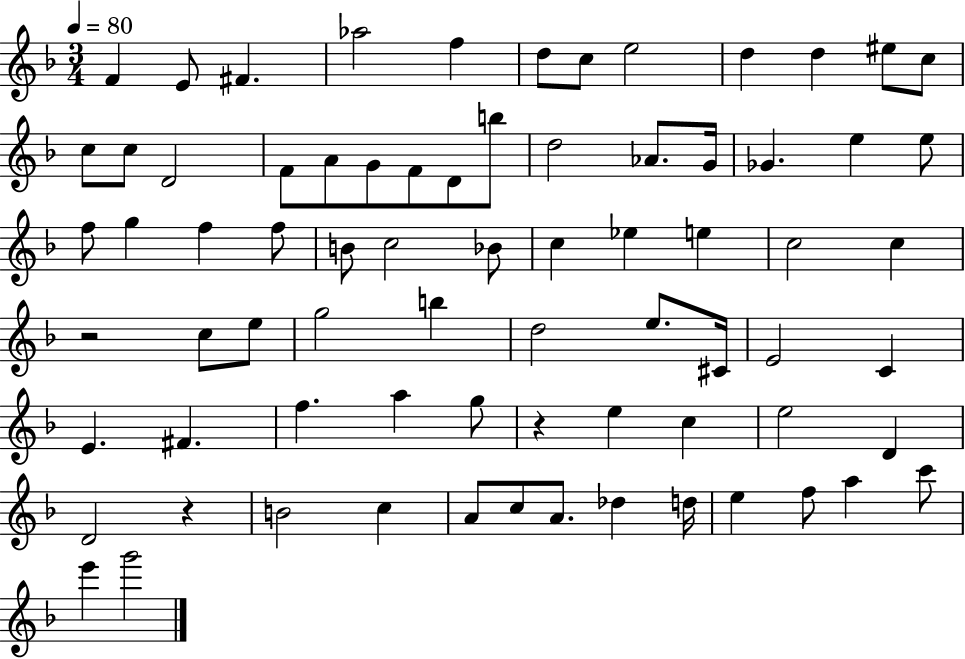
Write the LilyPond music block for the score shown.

{
  \clef treble
  \numericTimeSignature
  \time 3/4
  \key f \major
  \tempo 4 = 80
  f'4 e'8 fis'4. | aes''2 f''4 | d''8 c''8 e''2 | d''4 d''4 eis''8 c''8 | \break c''8 c''8 d'2 | f'8 a'8 g'8 f'8 d'8 b''8 | d''2 aes'8. g'16 | ges'4. e''4 e''8 | \break f''8 g''4 f''4 f''8 | b'8 c''2 bes'8 | c''4 ees''4 e''4 | c''2 c''4 | \break r2 c''8 e''8 | g''2 b''4 | d''2 e''8. cis'16 | e'2 c'4 | \break e'4. fis'4. | f''4. a''4 g''8 | r4 e''4 c''4 | e''2 d'4 | \break d'2 r4 | b'2 c''4 | a'8 c''8 a'8. des''4 d''16 | e''4 f''8 a''4 c'''8 | \break e'''4 g'''2 | \bar "|."
}